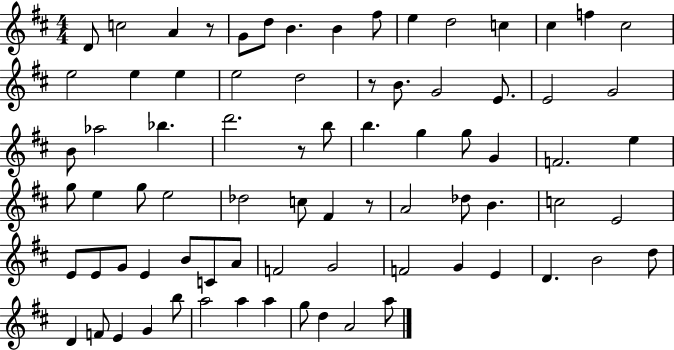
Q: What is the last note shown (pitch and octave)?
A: A5